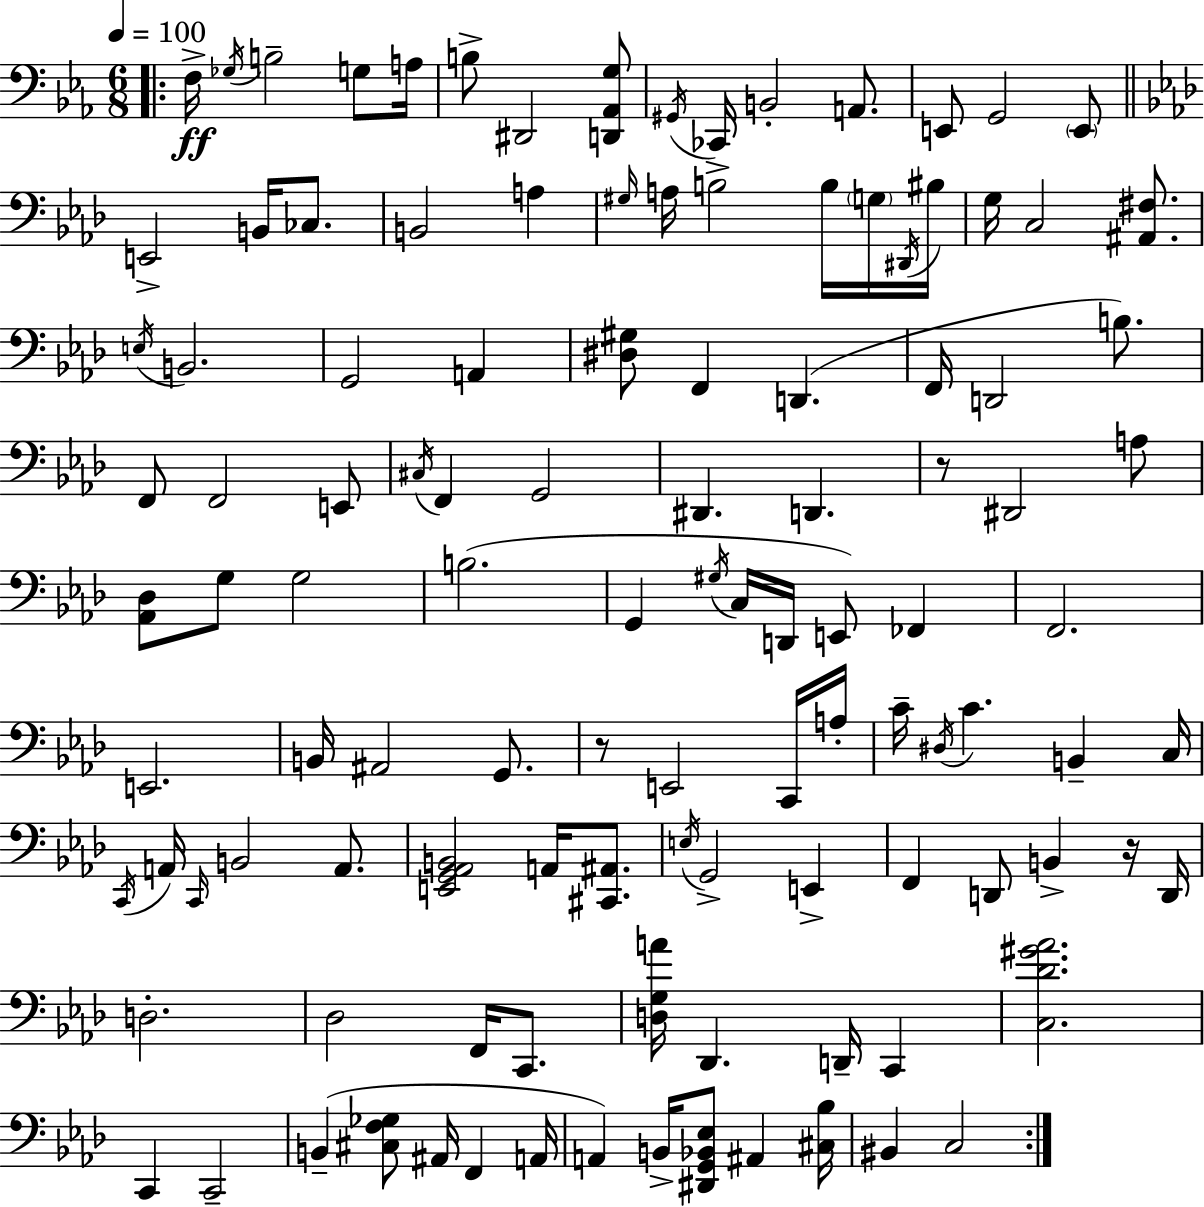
F3/s {Gb3/s} B3/h G3/e A3/s B3/e D#2/h [D2,Ab2,G3]/e {G#2/s} Cb2/s B2/h A2/e. E2/e G2/h E2/e E2/h B2/s Cb3/e. B2/h A3/q {G#3/s} A3/s B3/h B3/s G3/s {D#2/s} B#3/s G3/s C3/h [A#2,F#3]/e. {E3/s} B2/h. G2/h A2/q [D#3,G#3]/e F2/q D2/q. F2/s D2/h B3/e. F2/e F2/h E2/e {C#3/s} F2/q G2/h D#2/q. D2/q. R/e D#2/h A3/e [Ab2,Db3]/e G3/e G3/h B3/h. G2/q {G#3/s} C3/s D2/s E2/e Fb2/q F2/h. E2/h. B2/s A#2/h G2/e. R/e E2/h C2/s A3/s C4/s {D#3/s} C4/q. B2/q C3/s {C2/s} A2/s {C2/s} B2/h A2/e. [E2,G2,Ab2,B2]/h A2/s [C#2,A#2]/e. {E3/s} G2/h E2/q F2/q D2/e B2/q R/s D2/s D3/h. Db3/h F2/s C2/e. [D3,G3,A4]/s Db2/q. D2/s C2/q [C3,Db4,G#4,Ab4]/h. C2/q C2/h B2/q [C#3,F3,Gb3]/e A#2/s F2/q A2/s A2/q B2/s [D#2,G2,Bb2,Eb3]/e A#2/q [C#3,Bb3]/s B#2/q C3/h